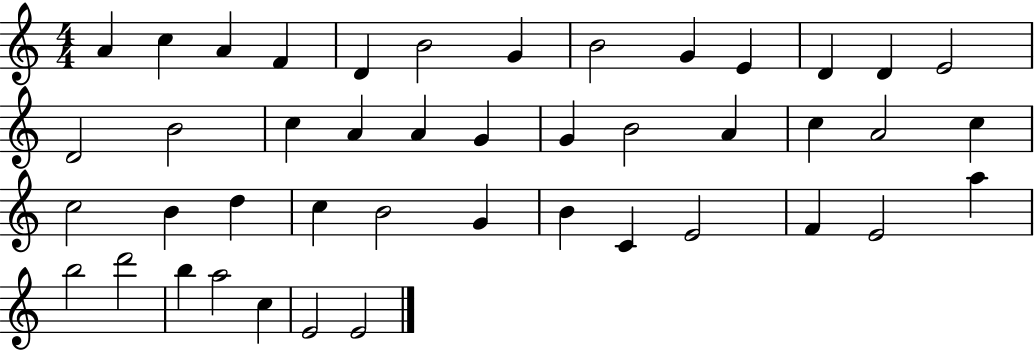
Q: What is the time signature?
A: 4/4